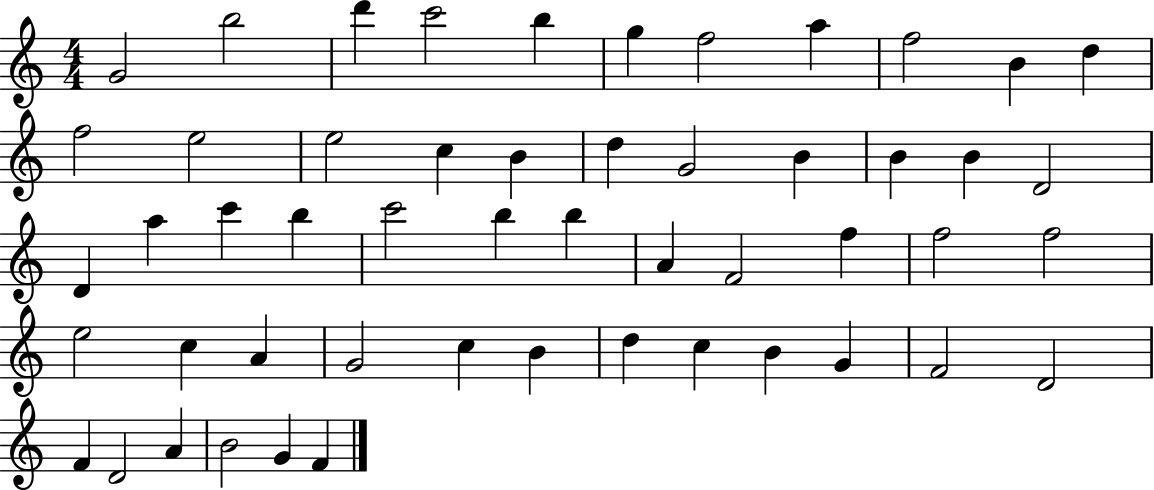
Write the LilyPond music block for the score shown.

{
  \clef treble
  \numericTimeSignature
  \time 4/4
  \key c \major
  g'2 b''2 | d'''4 c'''2 b''4 | g''4 f''2 a''4 | f''2 b'4 d''4 | \break f''2 e''2 | e''2 c''4 b'4 | d''4 g'2 b'4 | b'4 b'4 d'2 | \break d'4 a''4 c'''4 b''4 | c'''2 b''4 b''4 | a'4 f'2 f''4 | f''2 f''2 | \break e''2 c''4 a'4 | g'2 c''4 b'4 | d''4 c''4 b'4 g'4 | f'2 d'2 | \break f'4 d'2 a'4 | b'2 g'4 f'4 | \bar "|."
}